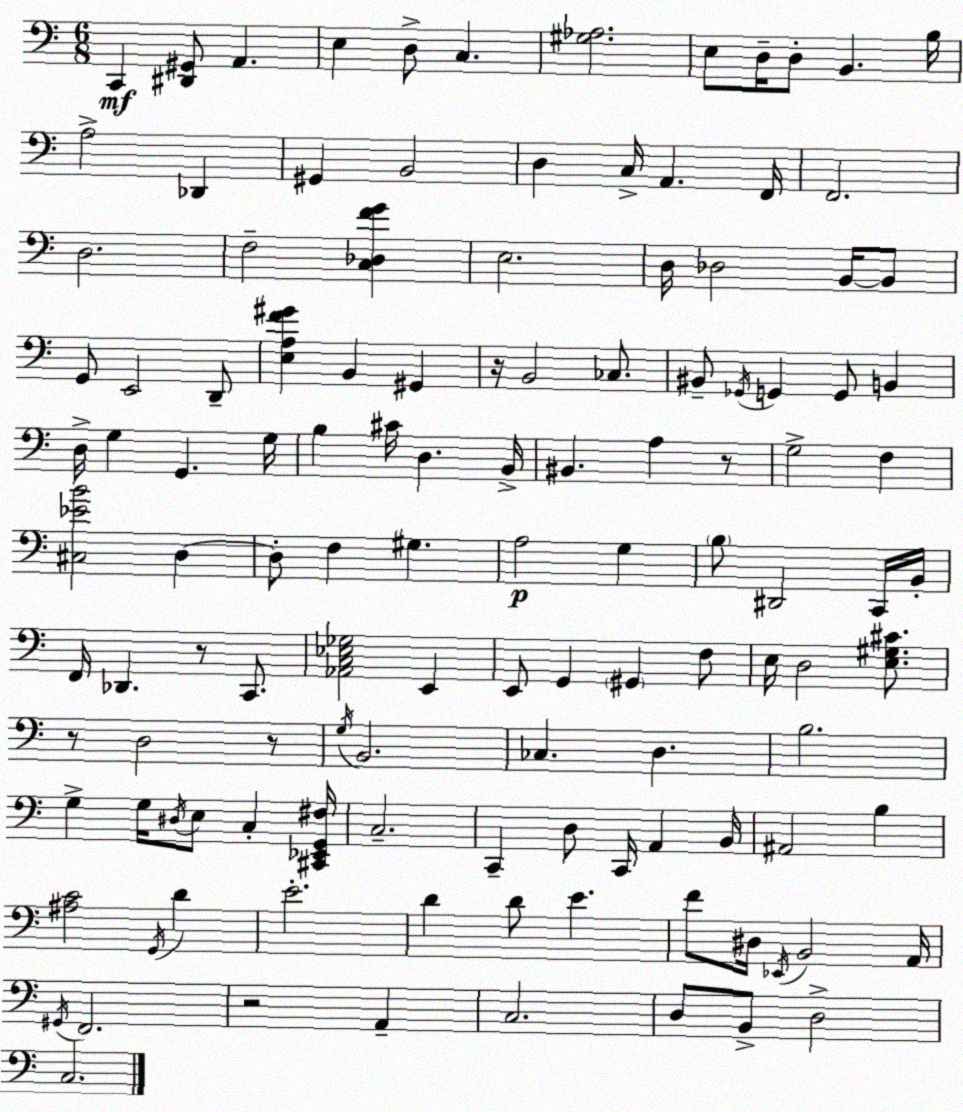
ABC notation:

X:1
T:
M:6/8
L:1/8
K:Am clef=bass
!mf!C,,2 [^D,,^G,,] A,,3 | E,2 !accent!D, C,3 | [^G,_A,]6 | E, !tenuto!D,/2 .D, B,,3 B,/2 |
!accent!A,4 _D,,2 | ^G,,2 B,,4 | D,2 !accent!C,/2 A,,3 F,,/2 | F,,6 |
D,6 | !tenuto!F,4 [C,_D,FG]2 | E,6 | D,/2 _D,4 B,,/2- B,, |
G,, E,,4 !tenuto!D,, | [E,A,F^G]2 B,,2 ^G,,2 | z/2 B,,4 _C,3/2 | !tenuto!^B,, {/_G,,/2} =G,,2 =G,, =B,,2 |
!accent!D,/2 G,2 G,,3 G,/2 | B,2 ^C/2 D,3 !accent!B,,/2 | ^B,,3 A,2 z | !accent!G,4 F,2 |
[^C,_EB]4 D,2- | .D, F,2 ^G,3 | !p!A,4 G,2 | B, ^D,,4 C,,/2 .B,,/2 |
F,,/2 _D,,3 z C,,3/2 | [_A,,C,_E,_G,]4 =E,,2 | E,, G,,2 ^G,,2 F, | E,/2 D,4 [E,^G,^C]3/2 |
z D,4 z | {/G,/2} B,,6 | _C,3 D,3 | B,6 |
!accent!G,2 G,/2 {/^D,/2} E, .C,2 [^C,,_E,,G,,^F,]/2 | !tenuto!C,6 | !tenuto!C,,2 D, C,,/2 A,,2 B,,/2 | ^A,,4 B,2 |
[^A,C]4 {/G,,/2} D2 | .E6 | D2 D E3 | F ^D,/2 {/_E,,/2} B,,4 A,,/2 |
{/^G,,/2} F,,6 | z4 !tenuto!A,,2 | C,6 | D, !accent!B,, !accent!D,4 |
C,6 |]